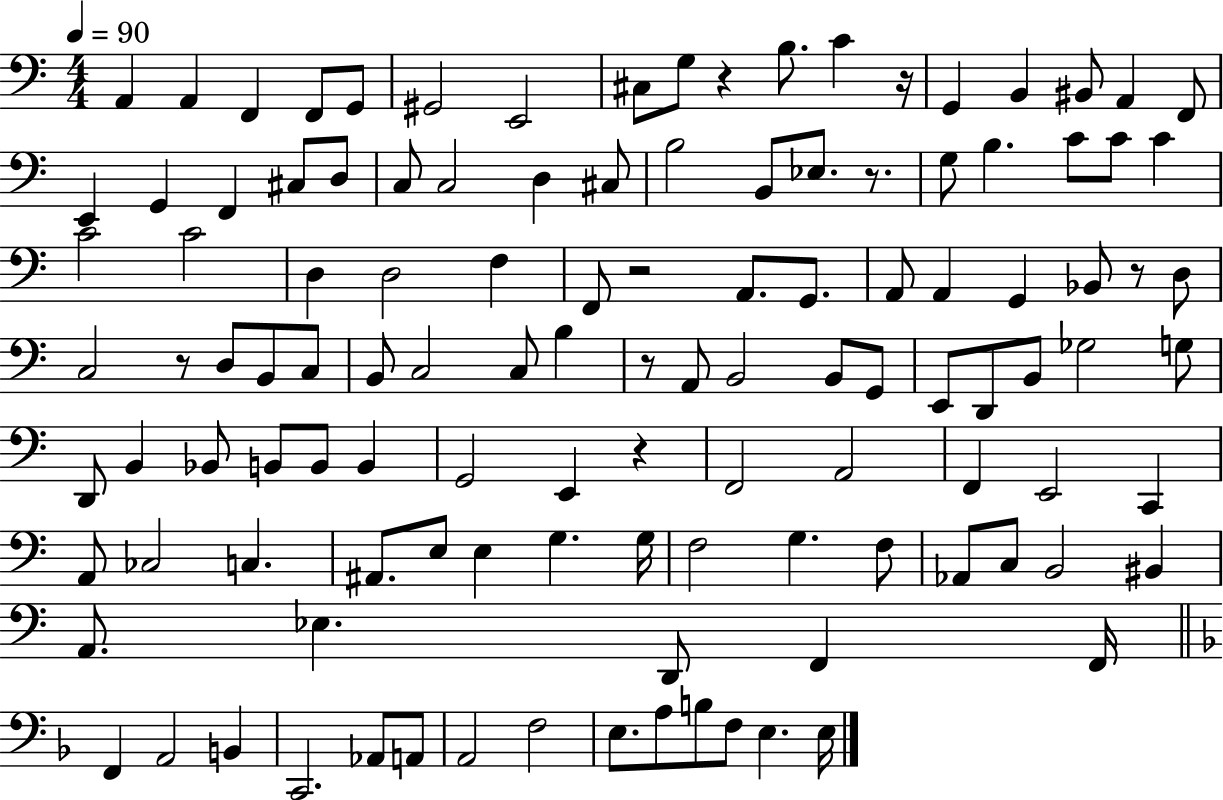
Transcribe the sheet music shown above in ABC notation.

X:1
T:
M:4/4
L:1/8
Q:1/4=90
K:C clef=bass
A,,2 A,,2 F,,2 F,, G,, | ^G,,4 E,,4 | ^C, G, z2 B,3/2 =C2 z/2 | G,,2 B,,2 ^B,, A,,2 F,, |
E,,2 G,,2 F,,2 ^C, D, | C, C,4 D,2 ^C, | B,4 B,, _E,3/2 z3/2 | G, B,3 C C C2 |
C4 C4 | D,2 D,4 F,2 | F,, z4 A,,3/2 G,,3/2 | A,, A,,2 G,,2 _B,, z D, |
C,4 z D, B,, C, | B,, C,4 C, B,2 | z A,, B,,4 B,, G,, | E,, D,, B,, _G,4 =G, |
D,, B,,2 _B,, =B,, =B,, =B,,2 | G,,4 E,,2 z2 | F,,4 A,,4 | F,,2 E,,4 C,,2 |
A,, _C,4 =C,3 | ^A,,3/2 E, E,2 G,3 G,/2 | F,4 G,3 F, | _A,, C, B,,4 ^B,,2 |
A,,3/2 _E,3 D,, F,,2 F,,/2 ||
K:F clef=bass
F,,2 A,,4 =B,,2 | C,,6 _A,, =A,, | A,,4 F,4 | E,3/2 A, =B, F, E,3 E,/2 |]